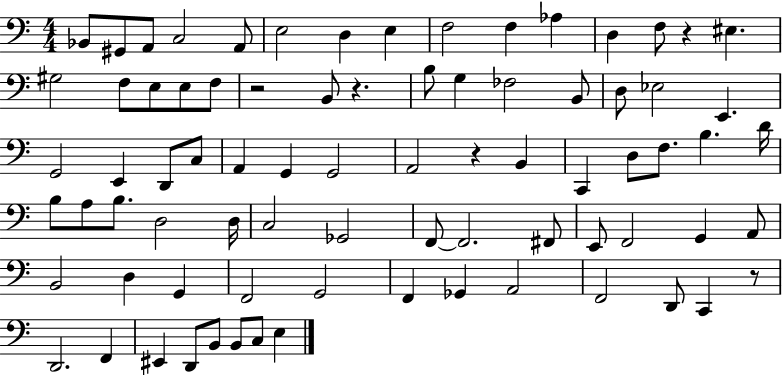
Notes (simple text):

Bb2/e G#2/e A2/e C3/h A2/e E3/h D3/q E3/q F3/h F3/q Ab3/q D3/q F3/e R/q E#3/q. G#3/h F3/e E3/e E3/e F3/e R/h B2/e R/q. B3/e G3/q Fb3/h B2/e D3/e Eb3/h E2/q. G2/h E2/q D2/e C3/e A2/q G2/q G2/h A2/h R/q B2/q C2/q D3/e F3/e. B3/q. D4/s B3/e A3/e B3/e. D3/h D3/s C3/h Gb2/h F2/e F2/h. F#2/e E2/e F2/h G2/q A2/e B2/h D3/q G2/q F2/h G2/h F2/q Gb2/q A2/h F2/h D2/e C2/q R/e D2/h. F2/q E#2/q D2/e B2/e B2/e C3/e E3/q